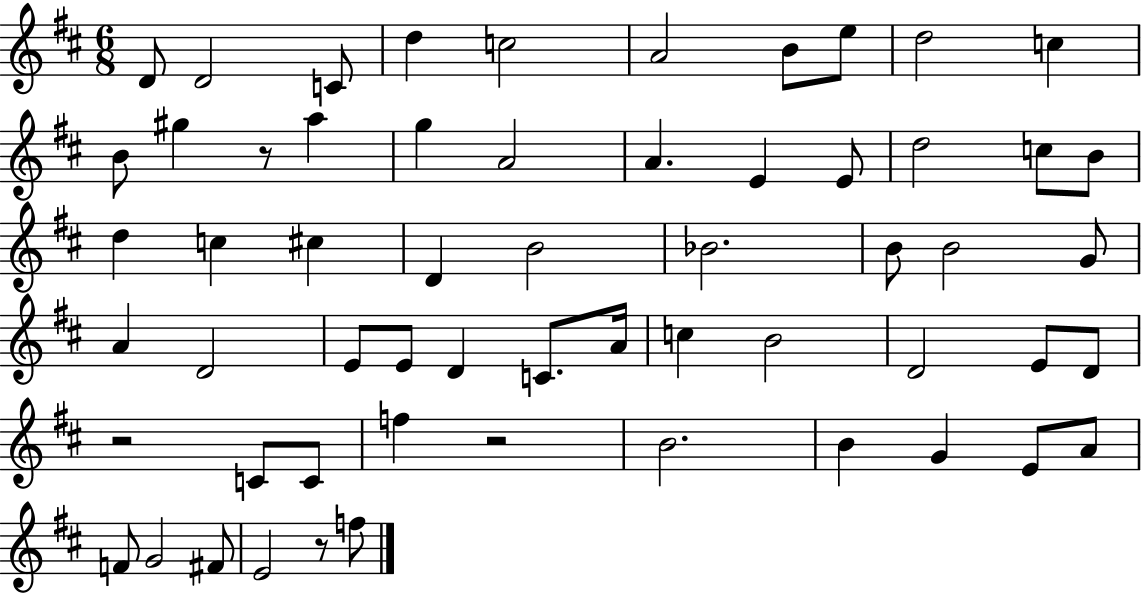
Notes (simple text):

D4/e D4/h C4/e D5/q C5/h A4/h B4/e E5/e D5/h C5/q B4/e G#5/q R/e A5/q G5/q A4/h A4/q. E4/q E4/e D5/h C5/e B4/e D5/q C5/q C#5/q D4/q B4/h Bb4/h. B4/e B4/h G4/e A4/q D4/h E4/e E4/e D4/q C4/e. A4/s C5/q B4/h D4/h E4/e D4/e R/h C4/e C4/e F5/q R/h B4/h. B4/q G4/q E4/e A4/e F4/e G4/h F#4/e E4/h R/e F5/e